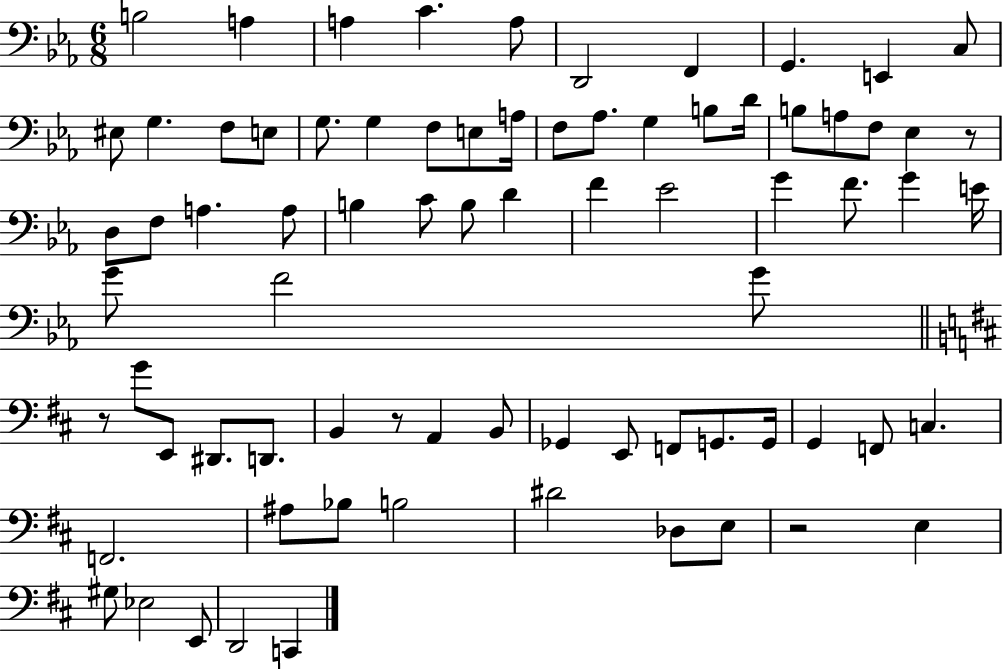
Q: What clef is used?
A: bass